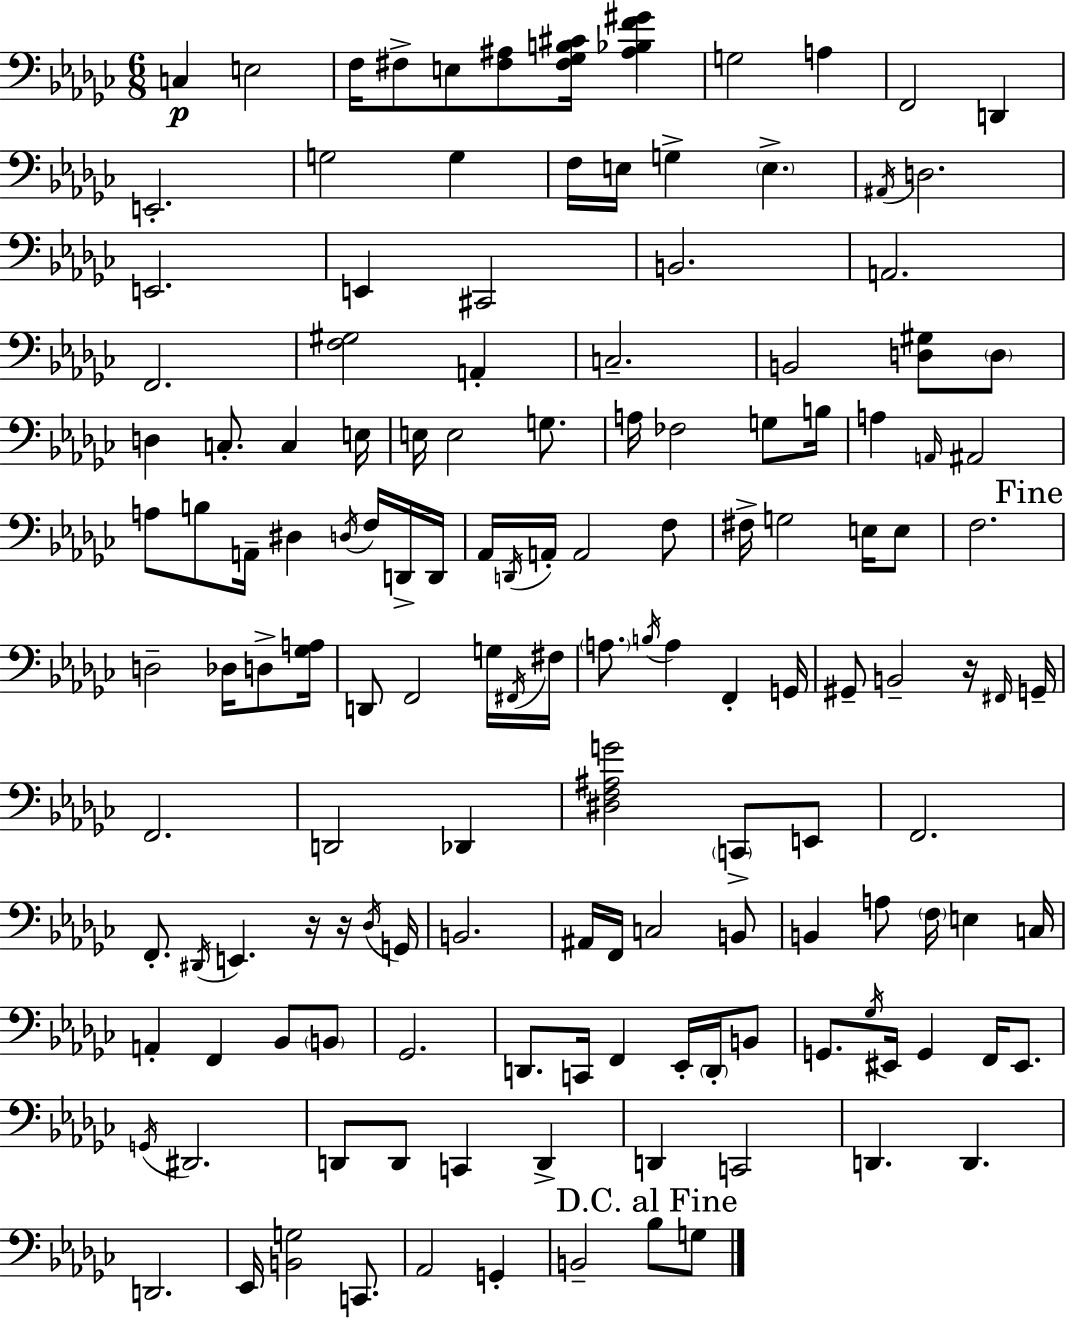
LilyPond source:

{
  \clef bass
  \numericTimeSignature
  \time 6/8
  \key ees \minor
  c4\p e2 | f16 fis8-> e8 <fis ais>8 <fis ges b cis'>16 <ais bes f' gis'>4 | g2 a4 | f,2 d,4 | \break e,2.-. | g2 g4 | f16 e16 g4-> \parenthesize e4.-> | \acciaccatura { ais,16 } d2. | \break e,2. | e,4 cis,2 | b,2. | a,2. | \break f,2. | <f gis>2 a,4-. | c2.-- | b,2 <d gis>8 \parenthesize d8 | \break d4 c8.-. c4 e16 | e16 e2 g8. | a16 fes2 g8 b16 | a4 \grace { a,16 } ais,2 | \break a8 b8 a,16-- dis4 \acciaccatura { d16 } f16 d,16-> d,16 | aes,16 \acciaccatura { d,16 } a,16-. a,2 f8 | fis16-> g2 e16 e8 | f2. | \break \once \override Score.RehearsalMark.break-visibility = #begin-of-line-invisible \once \override Score.RehearsalMark.self-alignment-X = #RIGHT \mark "Fine" d2-- des16 d8-> <ges a>16 | d,8 f,2 g16 \acciaccatura { fis,16 } fis16 | \parenthesize a8. \acciaccatura { b16 } a4 f,4-. g,16 | gis,8-- b,2-- r16 \grace { fis,16 } g,16-- | \break f,2. | d,2 des,4 | <dis f ais g'>2 \parenthesize c,8-> e,8 | f,2. | \break f,8.-. \acciaccatura { dis,16 } e,4. r16 r16 \acciaccatura { des16 } g,16 | b,2. | ais,16 f,16 c2 b,8 | b,4 a8 \parenthesize f16 e4 c16 | \break a,4-. f,4 bes,8 \parenthesize b,8 | ges,2. | d,8. c,16 f,4 ees,16-. \parenthesize d,16-. b,8 | g,8. \acciaccatura { ges16 } eis,16 g,4 f,16 eis,8. | \break \acciaccatura { g,16 } dis,2. | d,8 d,8 c,4 d,4-> | d,4 c,2 | d,4. d,4. | \break d,2. | ees,16 <b, g>2 c,8. | aes,2 g,4-. | b,2-- bes8 g8 | \break \once \override Score.RehearsalMark.break-visibility = #begin-of-line-invisible \once \override Score.RehearsalMark.self-alignment-X = #RIGHT \mark "D.C. al Fine" \bar "|."
}